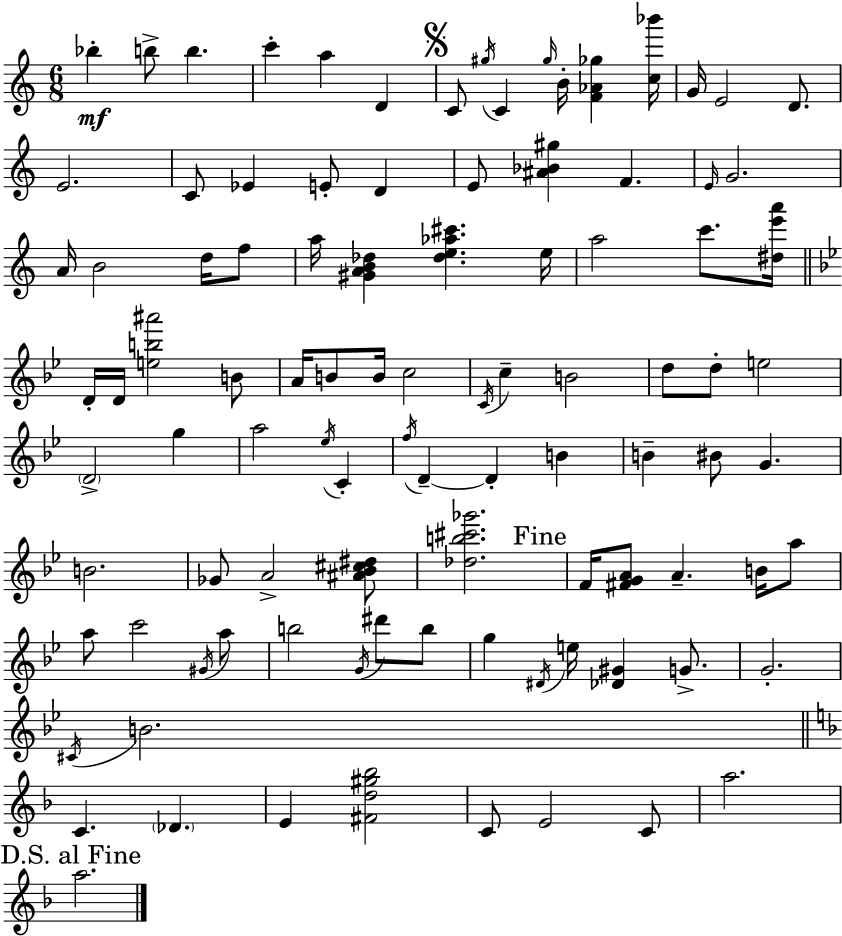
X:1
T:
M:6/8
L:1/8
K:C
!mf!._b2 !accent!=b =b3 | .c'2 a2 D2 !segno!| C {/^g/2} C2 {^g/2} .B/2 [F_A_g]2 [c_b']/2 | G/2 E4 D3/2 |
E6 | C _E2 .=E D2 | E [^A_B^g]2 F3 | {E/2} G6 |
A/2 B4 d/2 f | a/2 [^GAB_d]2 [_de_a^c']3 e/2 | a4 c'3/2 [^de'a']/2 ||
K:Bb
.D/2 D/2 [=e=b^a']4 =B | A/2 =B =B/2 c4 | {/C/2} !tenuto!c2 =B4 | d .d =e4 |
!accent!D4 g2 | a4 {/e/2} .C2 | {/f/2} !tenuto!D2- .D2 =B2 | !tenuto!=B2 ^B G3 |
=B6 | _G !accent!A4 [^AB^c^d] | [_d=b^c'_g']6 "^Fine"| F/2 [^FGA] !tenuto!A3 =B/2 a |
a c'4 {/^G/2} a | =b4 {/G/2} ^d' =b | g2 {/^D/2} =e/2 [_D^G]2 !accent!=G3/2 | .G6 |
{/^C/2} =B6 ||
K:F
C3 _D3 | E2 [^Fd^gb]4 | C E4 C | a6 |
a6 "^D.S. al Fine"|]